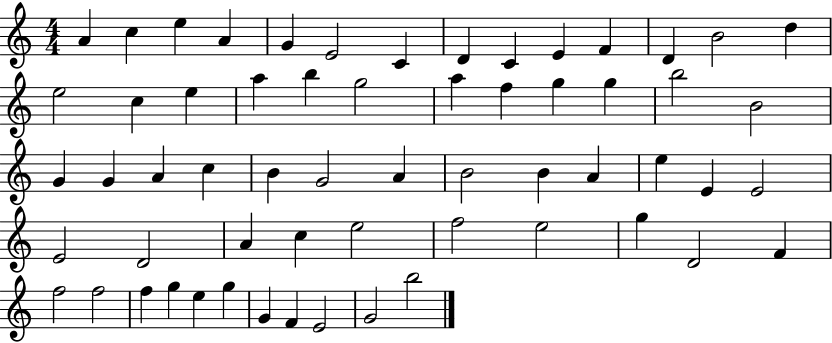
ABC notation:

X:1
T:
M:4/4
L:1/8
K:C
A2 c2 e2 A2 | G2 E4 C2 | D2 C2 E2 F2 | D2 B4 d2 |
e4 c2 e2 | a2 b2 g4 | a2 f2 g2 g2 | b4 B4 |
G2 G2 A2 c2 | B2 G4 A2 | B4 B2 A2 | e2 E2 E4 |
E4 D4 | A2 c2 e4 | f4 e4 | g2 D4 F2 |
f4 f4 | f2 g2 e2 g2 | G2 F2 E4 | G4 b4 |]